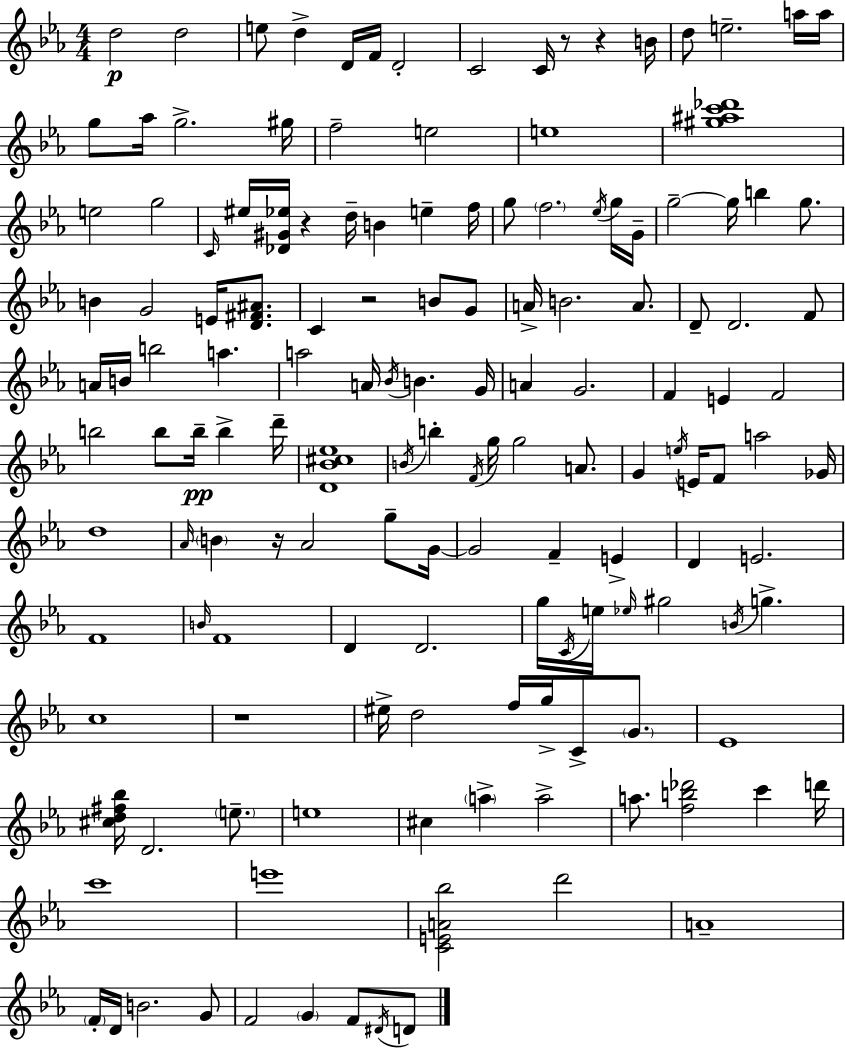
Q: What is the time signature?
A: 4/4